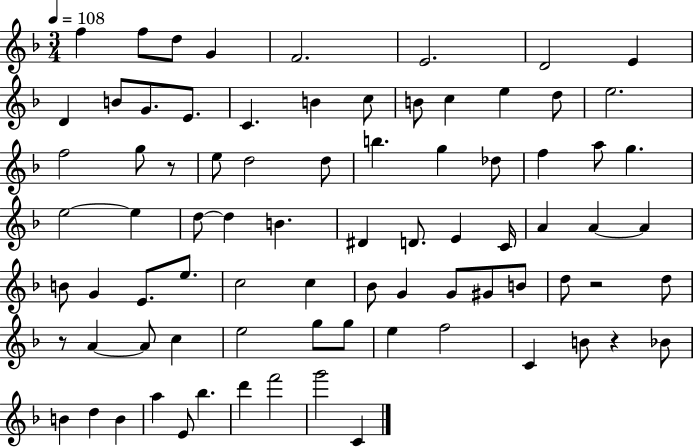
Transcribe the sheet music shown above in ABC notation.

X:1
T:
M:3/4
L:1/8
Q:1/4=108
K:F
f2 f d G2 | F6 | E6 | D4 E2 |
D2 =B G3/2 E3/2 | C3 =B2 c | =B c2 e2 d | e6 |
f4 g z | e d4 d | =b3 g2 _d | f2 a g3 |
e4- e2 | d- d2 =B3 | ^D2 =D3/2 E2 C/2 | A2 A2- A2 |
=B G2 E3/2 e3/2 | c4 c2 | B G2 G ^G =B | d z4 d |
z A2- A c2 | e4 g g | e2 f4 | C2 =B z2 _B |
=B2 d2 =B2 | a2 E b3 | d'2 f'4 | g'4 C2 |]